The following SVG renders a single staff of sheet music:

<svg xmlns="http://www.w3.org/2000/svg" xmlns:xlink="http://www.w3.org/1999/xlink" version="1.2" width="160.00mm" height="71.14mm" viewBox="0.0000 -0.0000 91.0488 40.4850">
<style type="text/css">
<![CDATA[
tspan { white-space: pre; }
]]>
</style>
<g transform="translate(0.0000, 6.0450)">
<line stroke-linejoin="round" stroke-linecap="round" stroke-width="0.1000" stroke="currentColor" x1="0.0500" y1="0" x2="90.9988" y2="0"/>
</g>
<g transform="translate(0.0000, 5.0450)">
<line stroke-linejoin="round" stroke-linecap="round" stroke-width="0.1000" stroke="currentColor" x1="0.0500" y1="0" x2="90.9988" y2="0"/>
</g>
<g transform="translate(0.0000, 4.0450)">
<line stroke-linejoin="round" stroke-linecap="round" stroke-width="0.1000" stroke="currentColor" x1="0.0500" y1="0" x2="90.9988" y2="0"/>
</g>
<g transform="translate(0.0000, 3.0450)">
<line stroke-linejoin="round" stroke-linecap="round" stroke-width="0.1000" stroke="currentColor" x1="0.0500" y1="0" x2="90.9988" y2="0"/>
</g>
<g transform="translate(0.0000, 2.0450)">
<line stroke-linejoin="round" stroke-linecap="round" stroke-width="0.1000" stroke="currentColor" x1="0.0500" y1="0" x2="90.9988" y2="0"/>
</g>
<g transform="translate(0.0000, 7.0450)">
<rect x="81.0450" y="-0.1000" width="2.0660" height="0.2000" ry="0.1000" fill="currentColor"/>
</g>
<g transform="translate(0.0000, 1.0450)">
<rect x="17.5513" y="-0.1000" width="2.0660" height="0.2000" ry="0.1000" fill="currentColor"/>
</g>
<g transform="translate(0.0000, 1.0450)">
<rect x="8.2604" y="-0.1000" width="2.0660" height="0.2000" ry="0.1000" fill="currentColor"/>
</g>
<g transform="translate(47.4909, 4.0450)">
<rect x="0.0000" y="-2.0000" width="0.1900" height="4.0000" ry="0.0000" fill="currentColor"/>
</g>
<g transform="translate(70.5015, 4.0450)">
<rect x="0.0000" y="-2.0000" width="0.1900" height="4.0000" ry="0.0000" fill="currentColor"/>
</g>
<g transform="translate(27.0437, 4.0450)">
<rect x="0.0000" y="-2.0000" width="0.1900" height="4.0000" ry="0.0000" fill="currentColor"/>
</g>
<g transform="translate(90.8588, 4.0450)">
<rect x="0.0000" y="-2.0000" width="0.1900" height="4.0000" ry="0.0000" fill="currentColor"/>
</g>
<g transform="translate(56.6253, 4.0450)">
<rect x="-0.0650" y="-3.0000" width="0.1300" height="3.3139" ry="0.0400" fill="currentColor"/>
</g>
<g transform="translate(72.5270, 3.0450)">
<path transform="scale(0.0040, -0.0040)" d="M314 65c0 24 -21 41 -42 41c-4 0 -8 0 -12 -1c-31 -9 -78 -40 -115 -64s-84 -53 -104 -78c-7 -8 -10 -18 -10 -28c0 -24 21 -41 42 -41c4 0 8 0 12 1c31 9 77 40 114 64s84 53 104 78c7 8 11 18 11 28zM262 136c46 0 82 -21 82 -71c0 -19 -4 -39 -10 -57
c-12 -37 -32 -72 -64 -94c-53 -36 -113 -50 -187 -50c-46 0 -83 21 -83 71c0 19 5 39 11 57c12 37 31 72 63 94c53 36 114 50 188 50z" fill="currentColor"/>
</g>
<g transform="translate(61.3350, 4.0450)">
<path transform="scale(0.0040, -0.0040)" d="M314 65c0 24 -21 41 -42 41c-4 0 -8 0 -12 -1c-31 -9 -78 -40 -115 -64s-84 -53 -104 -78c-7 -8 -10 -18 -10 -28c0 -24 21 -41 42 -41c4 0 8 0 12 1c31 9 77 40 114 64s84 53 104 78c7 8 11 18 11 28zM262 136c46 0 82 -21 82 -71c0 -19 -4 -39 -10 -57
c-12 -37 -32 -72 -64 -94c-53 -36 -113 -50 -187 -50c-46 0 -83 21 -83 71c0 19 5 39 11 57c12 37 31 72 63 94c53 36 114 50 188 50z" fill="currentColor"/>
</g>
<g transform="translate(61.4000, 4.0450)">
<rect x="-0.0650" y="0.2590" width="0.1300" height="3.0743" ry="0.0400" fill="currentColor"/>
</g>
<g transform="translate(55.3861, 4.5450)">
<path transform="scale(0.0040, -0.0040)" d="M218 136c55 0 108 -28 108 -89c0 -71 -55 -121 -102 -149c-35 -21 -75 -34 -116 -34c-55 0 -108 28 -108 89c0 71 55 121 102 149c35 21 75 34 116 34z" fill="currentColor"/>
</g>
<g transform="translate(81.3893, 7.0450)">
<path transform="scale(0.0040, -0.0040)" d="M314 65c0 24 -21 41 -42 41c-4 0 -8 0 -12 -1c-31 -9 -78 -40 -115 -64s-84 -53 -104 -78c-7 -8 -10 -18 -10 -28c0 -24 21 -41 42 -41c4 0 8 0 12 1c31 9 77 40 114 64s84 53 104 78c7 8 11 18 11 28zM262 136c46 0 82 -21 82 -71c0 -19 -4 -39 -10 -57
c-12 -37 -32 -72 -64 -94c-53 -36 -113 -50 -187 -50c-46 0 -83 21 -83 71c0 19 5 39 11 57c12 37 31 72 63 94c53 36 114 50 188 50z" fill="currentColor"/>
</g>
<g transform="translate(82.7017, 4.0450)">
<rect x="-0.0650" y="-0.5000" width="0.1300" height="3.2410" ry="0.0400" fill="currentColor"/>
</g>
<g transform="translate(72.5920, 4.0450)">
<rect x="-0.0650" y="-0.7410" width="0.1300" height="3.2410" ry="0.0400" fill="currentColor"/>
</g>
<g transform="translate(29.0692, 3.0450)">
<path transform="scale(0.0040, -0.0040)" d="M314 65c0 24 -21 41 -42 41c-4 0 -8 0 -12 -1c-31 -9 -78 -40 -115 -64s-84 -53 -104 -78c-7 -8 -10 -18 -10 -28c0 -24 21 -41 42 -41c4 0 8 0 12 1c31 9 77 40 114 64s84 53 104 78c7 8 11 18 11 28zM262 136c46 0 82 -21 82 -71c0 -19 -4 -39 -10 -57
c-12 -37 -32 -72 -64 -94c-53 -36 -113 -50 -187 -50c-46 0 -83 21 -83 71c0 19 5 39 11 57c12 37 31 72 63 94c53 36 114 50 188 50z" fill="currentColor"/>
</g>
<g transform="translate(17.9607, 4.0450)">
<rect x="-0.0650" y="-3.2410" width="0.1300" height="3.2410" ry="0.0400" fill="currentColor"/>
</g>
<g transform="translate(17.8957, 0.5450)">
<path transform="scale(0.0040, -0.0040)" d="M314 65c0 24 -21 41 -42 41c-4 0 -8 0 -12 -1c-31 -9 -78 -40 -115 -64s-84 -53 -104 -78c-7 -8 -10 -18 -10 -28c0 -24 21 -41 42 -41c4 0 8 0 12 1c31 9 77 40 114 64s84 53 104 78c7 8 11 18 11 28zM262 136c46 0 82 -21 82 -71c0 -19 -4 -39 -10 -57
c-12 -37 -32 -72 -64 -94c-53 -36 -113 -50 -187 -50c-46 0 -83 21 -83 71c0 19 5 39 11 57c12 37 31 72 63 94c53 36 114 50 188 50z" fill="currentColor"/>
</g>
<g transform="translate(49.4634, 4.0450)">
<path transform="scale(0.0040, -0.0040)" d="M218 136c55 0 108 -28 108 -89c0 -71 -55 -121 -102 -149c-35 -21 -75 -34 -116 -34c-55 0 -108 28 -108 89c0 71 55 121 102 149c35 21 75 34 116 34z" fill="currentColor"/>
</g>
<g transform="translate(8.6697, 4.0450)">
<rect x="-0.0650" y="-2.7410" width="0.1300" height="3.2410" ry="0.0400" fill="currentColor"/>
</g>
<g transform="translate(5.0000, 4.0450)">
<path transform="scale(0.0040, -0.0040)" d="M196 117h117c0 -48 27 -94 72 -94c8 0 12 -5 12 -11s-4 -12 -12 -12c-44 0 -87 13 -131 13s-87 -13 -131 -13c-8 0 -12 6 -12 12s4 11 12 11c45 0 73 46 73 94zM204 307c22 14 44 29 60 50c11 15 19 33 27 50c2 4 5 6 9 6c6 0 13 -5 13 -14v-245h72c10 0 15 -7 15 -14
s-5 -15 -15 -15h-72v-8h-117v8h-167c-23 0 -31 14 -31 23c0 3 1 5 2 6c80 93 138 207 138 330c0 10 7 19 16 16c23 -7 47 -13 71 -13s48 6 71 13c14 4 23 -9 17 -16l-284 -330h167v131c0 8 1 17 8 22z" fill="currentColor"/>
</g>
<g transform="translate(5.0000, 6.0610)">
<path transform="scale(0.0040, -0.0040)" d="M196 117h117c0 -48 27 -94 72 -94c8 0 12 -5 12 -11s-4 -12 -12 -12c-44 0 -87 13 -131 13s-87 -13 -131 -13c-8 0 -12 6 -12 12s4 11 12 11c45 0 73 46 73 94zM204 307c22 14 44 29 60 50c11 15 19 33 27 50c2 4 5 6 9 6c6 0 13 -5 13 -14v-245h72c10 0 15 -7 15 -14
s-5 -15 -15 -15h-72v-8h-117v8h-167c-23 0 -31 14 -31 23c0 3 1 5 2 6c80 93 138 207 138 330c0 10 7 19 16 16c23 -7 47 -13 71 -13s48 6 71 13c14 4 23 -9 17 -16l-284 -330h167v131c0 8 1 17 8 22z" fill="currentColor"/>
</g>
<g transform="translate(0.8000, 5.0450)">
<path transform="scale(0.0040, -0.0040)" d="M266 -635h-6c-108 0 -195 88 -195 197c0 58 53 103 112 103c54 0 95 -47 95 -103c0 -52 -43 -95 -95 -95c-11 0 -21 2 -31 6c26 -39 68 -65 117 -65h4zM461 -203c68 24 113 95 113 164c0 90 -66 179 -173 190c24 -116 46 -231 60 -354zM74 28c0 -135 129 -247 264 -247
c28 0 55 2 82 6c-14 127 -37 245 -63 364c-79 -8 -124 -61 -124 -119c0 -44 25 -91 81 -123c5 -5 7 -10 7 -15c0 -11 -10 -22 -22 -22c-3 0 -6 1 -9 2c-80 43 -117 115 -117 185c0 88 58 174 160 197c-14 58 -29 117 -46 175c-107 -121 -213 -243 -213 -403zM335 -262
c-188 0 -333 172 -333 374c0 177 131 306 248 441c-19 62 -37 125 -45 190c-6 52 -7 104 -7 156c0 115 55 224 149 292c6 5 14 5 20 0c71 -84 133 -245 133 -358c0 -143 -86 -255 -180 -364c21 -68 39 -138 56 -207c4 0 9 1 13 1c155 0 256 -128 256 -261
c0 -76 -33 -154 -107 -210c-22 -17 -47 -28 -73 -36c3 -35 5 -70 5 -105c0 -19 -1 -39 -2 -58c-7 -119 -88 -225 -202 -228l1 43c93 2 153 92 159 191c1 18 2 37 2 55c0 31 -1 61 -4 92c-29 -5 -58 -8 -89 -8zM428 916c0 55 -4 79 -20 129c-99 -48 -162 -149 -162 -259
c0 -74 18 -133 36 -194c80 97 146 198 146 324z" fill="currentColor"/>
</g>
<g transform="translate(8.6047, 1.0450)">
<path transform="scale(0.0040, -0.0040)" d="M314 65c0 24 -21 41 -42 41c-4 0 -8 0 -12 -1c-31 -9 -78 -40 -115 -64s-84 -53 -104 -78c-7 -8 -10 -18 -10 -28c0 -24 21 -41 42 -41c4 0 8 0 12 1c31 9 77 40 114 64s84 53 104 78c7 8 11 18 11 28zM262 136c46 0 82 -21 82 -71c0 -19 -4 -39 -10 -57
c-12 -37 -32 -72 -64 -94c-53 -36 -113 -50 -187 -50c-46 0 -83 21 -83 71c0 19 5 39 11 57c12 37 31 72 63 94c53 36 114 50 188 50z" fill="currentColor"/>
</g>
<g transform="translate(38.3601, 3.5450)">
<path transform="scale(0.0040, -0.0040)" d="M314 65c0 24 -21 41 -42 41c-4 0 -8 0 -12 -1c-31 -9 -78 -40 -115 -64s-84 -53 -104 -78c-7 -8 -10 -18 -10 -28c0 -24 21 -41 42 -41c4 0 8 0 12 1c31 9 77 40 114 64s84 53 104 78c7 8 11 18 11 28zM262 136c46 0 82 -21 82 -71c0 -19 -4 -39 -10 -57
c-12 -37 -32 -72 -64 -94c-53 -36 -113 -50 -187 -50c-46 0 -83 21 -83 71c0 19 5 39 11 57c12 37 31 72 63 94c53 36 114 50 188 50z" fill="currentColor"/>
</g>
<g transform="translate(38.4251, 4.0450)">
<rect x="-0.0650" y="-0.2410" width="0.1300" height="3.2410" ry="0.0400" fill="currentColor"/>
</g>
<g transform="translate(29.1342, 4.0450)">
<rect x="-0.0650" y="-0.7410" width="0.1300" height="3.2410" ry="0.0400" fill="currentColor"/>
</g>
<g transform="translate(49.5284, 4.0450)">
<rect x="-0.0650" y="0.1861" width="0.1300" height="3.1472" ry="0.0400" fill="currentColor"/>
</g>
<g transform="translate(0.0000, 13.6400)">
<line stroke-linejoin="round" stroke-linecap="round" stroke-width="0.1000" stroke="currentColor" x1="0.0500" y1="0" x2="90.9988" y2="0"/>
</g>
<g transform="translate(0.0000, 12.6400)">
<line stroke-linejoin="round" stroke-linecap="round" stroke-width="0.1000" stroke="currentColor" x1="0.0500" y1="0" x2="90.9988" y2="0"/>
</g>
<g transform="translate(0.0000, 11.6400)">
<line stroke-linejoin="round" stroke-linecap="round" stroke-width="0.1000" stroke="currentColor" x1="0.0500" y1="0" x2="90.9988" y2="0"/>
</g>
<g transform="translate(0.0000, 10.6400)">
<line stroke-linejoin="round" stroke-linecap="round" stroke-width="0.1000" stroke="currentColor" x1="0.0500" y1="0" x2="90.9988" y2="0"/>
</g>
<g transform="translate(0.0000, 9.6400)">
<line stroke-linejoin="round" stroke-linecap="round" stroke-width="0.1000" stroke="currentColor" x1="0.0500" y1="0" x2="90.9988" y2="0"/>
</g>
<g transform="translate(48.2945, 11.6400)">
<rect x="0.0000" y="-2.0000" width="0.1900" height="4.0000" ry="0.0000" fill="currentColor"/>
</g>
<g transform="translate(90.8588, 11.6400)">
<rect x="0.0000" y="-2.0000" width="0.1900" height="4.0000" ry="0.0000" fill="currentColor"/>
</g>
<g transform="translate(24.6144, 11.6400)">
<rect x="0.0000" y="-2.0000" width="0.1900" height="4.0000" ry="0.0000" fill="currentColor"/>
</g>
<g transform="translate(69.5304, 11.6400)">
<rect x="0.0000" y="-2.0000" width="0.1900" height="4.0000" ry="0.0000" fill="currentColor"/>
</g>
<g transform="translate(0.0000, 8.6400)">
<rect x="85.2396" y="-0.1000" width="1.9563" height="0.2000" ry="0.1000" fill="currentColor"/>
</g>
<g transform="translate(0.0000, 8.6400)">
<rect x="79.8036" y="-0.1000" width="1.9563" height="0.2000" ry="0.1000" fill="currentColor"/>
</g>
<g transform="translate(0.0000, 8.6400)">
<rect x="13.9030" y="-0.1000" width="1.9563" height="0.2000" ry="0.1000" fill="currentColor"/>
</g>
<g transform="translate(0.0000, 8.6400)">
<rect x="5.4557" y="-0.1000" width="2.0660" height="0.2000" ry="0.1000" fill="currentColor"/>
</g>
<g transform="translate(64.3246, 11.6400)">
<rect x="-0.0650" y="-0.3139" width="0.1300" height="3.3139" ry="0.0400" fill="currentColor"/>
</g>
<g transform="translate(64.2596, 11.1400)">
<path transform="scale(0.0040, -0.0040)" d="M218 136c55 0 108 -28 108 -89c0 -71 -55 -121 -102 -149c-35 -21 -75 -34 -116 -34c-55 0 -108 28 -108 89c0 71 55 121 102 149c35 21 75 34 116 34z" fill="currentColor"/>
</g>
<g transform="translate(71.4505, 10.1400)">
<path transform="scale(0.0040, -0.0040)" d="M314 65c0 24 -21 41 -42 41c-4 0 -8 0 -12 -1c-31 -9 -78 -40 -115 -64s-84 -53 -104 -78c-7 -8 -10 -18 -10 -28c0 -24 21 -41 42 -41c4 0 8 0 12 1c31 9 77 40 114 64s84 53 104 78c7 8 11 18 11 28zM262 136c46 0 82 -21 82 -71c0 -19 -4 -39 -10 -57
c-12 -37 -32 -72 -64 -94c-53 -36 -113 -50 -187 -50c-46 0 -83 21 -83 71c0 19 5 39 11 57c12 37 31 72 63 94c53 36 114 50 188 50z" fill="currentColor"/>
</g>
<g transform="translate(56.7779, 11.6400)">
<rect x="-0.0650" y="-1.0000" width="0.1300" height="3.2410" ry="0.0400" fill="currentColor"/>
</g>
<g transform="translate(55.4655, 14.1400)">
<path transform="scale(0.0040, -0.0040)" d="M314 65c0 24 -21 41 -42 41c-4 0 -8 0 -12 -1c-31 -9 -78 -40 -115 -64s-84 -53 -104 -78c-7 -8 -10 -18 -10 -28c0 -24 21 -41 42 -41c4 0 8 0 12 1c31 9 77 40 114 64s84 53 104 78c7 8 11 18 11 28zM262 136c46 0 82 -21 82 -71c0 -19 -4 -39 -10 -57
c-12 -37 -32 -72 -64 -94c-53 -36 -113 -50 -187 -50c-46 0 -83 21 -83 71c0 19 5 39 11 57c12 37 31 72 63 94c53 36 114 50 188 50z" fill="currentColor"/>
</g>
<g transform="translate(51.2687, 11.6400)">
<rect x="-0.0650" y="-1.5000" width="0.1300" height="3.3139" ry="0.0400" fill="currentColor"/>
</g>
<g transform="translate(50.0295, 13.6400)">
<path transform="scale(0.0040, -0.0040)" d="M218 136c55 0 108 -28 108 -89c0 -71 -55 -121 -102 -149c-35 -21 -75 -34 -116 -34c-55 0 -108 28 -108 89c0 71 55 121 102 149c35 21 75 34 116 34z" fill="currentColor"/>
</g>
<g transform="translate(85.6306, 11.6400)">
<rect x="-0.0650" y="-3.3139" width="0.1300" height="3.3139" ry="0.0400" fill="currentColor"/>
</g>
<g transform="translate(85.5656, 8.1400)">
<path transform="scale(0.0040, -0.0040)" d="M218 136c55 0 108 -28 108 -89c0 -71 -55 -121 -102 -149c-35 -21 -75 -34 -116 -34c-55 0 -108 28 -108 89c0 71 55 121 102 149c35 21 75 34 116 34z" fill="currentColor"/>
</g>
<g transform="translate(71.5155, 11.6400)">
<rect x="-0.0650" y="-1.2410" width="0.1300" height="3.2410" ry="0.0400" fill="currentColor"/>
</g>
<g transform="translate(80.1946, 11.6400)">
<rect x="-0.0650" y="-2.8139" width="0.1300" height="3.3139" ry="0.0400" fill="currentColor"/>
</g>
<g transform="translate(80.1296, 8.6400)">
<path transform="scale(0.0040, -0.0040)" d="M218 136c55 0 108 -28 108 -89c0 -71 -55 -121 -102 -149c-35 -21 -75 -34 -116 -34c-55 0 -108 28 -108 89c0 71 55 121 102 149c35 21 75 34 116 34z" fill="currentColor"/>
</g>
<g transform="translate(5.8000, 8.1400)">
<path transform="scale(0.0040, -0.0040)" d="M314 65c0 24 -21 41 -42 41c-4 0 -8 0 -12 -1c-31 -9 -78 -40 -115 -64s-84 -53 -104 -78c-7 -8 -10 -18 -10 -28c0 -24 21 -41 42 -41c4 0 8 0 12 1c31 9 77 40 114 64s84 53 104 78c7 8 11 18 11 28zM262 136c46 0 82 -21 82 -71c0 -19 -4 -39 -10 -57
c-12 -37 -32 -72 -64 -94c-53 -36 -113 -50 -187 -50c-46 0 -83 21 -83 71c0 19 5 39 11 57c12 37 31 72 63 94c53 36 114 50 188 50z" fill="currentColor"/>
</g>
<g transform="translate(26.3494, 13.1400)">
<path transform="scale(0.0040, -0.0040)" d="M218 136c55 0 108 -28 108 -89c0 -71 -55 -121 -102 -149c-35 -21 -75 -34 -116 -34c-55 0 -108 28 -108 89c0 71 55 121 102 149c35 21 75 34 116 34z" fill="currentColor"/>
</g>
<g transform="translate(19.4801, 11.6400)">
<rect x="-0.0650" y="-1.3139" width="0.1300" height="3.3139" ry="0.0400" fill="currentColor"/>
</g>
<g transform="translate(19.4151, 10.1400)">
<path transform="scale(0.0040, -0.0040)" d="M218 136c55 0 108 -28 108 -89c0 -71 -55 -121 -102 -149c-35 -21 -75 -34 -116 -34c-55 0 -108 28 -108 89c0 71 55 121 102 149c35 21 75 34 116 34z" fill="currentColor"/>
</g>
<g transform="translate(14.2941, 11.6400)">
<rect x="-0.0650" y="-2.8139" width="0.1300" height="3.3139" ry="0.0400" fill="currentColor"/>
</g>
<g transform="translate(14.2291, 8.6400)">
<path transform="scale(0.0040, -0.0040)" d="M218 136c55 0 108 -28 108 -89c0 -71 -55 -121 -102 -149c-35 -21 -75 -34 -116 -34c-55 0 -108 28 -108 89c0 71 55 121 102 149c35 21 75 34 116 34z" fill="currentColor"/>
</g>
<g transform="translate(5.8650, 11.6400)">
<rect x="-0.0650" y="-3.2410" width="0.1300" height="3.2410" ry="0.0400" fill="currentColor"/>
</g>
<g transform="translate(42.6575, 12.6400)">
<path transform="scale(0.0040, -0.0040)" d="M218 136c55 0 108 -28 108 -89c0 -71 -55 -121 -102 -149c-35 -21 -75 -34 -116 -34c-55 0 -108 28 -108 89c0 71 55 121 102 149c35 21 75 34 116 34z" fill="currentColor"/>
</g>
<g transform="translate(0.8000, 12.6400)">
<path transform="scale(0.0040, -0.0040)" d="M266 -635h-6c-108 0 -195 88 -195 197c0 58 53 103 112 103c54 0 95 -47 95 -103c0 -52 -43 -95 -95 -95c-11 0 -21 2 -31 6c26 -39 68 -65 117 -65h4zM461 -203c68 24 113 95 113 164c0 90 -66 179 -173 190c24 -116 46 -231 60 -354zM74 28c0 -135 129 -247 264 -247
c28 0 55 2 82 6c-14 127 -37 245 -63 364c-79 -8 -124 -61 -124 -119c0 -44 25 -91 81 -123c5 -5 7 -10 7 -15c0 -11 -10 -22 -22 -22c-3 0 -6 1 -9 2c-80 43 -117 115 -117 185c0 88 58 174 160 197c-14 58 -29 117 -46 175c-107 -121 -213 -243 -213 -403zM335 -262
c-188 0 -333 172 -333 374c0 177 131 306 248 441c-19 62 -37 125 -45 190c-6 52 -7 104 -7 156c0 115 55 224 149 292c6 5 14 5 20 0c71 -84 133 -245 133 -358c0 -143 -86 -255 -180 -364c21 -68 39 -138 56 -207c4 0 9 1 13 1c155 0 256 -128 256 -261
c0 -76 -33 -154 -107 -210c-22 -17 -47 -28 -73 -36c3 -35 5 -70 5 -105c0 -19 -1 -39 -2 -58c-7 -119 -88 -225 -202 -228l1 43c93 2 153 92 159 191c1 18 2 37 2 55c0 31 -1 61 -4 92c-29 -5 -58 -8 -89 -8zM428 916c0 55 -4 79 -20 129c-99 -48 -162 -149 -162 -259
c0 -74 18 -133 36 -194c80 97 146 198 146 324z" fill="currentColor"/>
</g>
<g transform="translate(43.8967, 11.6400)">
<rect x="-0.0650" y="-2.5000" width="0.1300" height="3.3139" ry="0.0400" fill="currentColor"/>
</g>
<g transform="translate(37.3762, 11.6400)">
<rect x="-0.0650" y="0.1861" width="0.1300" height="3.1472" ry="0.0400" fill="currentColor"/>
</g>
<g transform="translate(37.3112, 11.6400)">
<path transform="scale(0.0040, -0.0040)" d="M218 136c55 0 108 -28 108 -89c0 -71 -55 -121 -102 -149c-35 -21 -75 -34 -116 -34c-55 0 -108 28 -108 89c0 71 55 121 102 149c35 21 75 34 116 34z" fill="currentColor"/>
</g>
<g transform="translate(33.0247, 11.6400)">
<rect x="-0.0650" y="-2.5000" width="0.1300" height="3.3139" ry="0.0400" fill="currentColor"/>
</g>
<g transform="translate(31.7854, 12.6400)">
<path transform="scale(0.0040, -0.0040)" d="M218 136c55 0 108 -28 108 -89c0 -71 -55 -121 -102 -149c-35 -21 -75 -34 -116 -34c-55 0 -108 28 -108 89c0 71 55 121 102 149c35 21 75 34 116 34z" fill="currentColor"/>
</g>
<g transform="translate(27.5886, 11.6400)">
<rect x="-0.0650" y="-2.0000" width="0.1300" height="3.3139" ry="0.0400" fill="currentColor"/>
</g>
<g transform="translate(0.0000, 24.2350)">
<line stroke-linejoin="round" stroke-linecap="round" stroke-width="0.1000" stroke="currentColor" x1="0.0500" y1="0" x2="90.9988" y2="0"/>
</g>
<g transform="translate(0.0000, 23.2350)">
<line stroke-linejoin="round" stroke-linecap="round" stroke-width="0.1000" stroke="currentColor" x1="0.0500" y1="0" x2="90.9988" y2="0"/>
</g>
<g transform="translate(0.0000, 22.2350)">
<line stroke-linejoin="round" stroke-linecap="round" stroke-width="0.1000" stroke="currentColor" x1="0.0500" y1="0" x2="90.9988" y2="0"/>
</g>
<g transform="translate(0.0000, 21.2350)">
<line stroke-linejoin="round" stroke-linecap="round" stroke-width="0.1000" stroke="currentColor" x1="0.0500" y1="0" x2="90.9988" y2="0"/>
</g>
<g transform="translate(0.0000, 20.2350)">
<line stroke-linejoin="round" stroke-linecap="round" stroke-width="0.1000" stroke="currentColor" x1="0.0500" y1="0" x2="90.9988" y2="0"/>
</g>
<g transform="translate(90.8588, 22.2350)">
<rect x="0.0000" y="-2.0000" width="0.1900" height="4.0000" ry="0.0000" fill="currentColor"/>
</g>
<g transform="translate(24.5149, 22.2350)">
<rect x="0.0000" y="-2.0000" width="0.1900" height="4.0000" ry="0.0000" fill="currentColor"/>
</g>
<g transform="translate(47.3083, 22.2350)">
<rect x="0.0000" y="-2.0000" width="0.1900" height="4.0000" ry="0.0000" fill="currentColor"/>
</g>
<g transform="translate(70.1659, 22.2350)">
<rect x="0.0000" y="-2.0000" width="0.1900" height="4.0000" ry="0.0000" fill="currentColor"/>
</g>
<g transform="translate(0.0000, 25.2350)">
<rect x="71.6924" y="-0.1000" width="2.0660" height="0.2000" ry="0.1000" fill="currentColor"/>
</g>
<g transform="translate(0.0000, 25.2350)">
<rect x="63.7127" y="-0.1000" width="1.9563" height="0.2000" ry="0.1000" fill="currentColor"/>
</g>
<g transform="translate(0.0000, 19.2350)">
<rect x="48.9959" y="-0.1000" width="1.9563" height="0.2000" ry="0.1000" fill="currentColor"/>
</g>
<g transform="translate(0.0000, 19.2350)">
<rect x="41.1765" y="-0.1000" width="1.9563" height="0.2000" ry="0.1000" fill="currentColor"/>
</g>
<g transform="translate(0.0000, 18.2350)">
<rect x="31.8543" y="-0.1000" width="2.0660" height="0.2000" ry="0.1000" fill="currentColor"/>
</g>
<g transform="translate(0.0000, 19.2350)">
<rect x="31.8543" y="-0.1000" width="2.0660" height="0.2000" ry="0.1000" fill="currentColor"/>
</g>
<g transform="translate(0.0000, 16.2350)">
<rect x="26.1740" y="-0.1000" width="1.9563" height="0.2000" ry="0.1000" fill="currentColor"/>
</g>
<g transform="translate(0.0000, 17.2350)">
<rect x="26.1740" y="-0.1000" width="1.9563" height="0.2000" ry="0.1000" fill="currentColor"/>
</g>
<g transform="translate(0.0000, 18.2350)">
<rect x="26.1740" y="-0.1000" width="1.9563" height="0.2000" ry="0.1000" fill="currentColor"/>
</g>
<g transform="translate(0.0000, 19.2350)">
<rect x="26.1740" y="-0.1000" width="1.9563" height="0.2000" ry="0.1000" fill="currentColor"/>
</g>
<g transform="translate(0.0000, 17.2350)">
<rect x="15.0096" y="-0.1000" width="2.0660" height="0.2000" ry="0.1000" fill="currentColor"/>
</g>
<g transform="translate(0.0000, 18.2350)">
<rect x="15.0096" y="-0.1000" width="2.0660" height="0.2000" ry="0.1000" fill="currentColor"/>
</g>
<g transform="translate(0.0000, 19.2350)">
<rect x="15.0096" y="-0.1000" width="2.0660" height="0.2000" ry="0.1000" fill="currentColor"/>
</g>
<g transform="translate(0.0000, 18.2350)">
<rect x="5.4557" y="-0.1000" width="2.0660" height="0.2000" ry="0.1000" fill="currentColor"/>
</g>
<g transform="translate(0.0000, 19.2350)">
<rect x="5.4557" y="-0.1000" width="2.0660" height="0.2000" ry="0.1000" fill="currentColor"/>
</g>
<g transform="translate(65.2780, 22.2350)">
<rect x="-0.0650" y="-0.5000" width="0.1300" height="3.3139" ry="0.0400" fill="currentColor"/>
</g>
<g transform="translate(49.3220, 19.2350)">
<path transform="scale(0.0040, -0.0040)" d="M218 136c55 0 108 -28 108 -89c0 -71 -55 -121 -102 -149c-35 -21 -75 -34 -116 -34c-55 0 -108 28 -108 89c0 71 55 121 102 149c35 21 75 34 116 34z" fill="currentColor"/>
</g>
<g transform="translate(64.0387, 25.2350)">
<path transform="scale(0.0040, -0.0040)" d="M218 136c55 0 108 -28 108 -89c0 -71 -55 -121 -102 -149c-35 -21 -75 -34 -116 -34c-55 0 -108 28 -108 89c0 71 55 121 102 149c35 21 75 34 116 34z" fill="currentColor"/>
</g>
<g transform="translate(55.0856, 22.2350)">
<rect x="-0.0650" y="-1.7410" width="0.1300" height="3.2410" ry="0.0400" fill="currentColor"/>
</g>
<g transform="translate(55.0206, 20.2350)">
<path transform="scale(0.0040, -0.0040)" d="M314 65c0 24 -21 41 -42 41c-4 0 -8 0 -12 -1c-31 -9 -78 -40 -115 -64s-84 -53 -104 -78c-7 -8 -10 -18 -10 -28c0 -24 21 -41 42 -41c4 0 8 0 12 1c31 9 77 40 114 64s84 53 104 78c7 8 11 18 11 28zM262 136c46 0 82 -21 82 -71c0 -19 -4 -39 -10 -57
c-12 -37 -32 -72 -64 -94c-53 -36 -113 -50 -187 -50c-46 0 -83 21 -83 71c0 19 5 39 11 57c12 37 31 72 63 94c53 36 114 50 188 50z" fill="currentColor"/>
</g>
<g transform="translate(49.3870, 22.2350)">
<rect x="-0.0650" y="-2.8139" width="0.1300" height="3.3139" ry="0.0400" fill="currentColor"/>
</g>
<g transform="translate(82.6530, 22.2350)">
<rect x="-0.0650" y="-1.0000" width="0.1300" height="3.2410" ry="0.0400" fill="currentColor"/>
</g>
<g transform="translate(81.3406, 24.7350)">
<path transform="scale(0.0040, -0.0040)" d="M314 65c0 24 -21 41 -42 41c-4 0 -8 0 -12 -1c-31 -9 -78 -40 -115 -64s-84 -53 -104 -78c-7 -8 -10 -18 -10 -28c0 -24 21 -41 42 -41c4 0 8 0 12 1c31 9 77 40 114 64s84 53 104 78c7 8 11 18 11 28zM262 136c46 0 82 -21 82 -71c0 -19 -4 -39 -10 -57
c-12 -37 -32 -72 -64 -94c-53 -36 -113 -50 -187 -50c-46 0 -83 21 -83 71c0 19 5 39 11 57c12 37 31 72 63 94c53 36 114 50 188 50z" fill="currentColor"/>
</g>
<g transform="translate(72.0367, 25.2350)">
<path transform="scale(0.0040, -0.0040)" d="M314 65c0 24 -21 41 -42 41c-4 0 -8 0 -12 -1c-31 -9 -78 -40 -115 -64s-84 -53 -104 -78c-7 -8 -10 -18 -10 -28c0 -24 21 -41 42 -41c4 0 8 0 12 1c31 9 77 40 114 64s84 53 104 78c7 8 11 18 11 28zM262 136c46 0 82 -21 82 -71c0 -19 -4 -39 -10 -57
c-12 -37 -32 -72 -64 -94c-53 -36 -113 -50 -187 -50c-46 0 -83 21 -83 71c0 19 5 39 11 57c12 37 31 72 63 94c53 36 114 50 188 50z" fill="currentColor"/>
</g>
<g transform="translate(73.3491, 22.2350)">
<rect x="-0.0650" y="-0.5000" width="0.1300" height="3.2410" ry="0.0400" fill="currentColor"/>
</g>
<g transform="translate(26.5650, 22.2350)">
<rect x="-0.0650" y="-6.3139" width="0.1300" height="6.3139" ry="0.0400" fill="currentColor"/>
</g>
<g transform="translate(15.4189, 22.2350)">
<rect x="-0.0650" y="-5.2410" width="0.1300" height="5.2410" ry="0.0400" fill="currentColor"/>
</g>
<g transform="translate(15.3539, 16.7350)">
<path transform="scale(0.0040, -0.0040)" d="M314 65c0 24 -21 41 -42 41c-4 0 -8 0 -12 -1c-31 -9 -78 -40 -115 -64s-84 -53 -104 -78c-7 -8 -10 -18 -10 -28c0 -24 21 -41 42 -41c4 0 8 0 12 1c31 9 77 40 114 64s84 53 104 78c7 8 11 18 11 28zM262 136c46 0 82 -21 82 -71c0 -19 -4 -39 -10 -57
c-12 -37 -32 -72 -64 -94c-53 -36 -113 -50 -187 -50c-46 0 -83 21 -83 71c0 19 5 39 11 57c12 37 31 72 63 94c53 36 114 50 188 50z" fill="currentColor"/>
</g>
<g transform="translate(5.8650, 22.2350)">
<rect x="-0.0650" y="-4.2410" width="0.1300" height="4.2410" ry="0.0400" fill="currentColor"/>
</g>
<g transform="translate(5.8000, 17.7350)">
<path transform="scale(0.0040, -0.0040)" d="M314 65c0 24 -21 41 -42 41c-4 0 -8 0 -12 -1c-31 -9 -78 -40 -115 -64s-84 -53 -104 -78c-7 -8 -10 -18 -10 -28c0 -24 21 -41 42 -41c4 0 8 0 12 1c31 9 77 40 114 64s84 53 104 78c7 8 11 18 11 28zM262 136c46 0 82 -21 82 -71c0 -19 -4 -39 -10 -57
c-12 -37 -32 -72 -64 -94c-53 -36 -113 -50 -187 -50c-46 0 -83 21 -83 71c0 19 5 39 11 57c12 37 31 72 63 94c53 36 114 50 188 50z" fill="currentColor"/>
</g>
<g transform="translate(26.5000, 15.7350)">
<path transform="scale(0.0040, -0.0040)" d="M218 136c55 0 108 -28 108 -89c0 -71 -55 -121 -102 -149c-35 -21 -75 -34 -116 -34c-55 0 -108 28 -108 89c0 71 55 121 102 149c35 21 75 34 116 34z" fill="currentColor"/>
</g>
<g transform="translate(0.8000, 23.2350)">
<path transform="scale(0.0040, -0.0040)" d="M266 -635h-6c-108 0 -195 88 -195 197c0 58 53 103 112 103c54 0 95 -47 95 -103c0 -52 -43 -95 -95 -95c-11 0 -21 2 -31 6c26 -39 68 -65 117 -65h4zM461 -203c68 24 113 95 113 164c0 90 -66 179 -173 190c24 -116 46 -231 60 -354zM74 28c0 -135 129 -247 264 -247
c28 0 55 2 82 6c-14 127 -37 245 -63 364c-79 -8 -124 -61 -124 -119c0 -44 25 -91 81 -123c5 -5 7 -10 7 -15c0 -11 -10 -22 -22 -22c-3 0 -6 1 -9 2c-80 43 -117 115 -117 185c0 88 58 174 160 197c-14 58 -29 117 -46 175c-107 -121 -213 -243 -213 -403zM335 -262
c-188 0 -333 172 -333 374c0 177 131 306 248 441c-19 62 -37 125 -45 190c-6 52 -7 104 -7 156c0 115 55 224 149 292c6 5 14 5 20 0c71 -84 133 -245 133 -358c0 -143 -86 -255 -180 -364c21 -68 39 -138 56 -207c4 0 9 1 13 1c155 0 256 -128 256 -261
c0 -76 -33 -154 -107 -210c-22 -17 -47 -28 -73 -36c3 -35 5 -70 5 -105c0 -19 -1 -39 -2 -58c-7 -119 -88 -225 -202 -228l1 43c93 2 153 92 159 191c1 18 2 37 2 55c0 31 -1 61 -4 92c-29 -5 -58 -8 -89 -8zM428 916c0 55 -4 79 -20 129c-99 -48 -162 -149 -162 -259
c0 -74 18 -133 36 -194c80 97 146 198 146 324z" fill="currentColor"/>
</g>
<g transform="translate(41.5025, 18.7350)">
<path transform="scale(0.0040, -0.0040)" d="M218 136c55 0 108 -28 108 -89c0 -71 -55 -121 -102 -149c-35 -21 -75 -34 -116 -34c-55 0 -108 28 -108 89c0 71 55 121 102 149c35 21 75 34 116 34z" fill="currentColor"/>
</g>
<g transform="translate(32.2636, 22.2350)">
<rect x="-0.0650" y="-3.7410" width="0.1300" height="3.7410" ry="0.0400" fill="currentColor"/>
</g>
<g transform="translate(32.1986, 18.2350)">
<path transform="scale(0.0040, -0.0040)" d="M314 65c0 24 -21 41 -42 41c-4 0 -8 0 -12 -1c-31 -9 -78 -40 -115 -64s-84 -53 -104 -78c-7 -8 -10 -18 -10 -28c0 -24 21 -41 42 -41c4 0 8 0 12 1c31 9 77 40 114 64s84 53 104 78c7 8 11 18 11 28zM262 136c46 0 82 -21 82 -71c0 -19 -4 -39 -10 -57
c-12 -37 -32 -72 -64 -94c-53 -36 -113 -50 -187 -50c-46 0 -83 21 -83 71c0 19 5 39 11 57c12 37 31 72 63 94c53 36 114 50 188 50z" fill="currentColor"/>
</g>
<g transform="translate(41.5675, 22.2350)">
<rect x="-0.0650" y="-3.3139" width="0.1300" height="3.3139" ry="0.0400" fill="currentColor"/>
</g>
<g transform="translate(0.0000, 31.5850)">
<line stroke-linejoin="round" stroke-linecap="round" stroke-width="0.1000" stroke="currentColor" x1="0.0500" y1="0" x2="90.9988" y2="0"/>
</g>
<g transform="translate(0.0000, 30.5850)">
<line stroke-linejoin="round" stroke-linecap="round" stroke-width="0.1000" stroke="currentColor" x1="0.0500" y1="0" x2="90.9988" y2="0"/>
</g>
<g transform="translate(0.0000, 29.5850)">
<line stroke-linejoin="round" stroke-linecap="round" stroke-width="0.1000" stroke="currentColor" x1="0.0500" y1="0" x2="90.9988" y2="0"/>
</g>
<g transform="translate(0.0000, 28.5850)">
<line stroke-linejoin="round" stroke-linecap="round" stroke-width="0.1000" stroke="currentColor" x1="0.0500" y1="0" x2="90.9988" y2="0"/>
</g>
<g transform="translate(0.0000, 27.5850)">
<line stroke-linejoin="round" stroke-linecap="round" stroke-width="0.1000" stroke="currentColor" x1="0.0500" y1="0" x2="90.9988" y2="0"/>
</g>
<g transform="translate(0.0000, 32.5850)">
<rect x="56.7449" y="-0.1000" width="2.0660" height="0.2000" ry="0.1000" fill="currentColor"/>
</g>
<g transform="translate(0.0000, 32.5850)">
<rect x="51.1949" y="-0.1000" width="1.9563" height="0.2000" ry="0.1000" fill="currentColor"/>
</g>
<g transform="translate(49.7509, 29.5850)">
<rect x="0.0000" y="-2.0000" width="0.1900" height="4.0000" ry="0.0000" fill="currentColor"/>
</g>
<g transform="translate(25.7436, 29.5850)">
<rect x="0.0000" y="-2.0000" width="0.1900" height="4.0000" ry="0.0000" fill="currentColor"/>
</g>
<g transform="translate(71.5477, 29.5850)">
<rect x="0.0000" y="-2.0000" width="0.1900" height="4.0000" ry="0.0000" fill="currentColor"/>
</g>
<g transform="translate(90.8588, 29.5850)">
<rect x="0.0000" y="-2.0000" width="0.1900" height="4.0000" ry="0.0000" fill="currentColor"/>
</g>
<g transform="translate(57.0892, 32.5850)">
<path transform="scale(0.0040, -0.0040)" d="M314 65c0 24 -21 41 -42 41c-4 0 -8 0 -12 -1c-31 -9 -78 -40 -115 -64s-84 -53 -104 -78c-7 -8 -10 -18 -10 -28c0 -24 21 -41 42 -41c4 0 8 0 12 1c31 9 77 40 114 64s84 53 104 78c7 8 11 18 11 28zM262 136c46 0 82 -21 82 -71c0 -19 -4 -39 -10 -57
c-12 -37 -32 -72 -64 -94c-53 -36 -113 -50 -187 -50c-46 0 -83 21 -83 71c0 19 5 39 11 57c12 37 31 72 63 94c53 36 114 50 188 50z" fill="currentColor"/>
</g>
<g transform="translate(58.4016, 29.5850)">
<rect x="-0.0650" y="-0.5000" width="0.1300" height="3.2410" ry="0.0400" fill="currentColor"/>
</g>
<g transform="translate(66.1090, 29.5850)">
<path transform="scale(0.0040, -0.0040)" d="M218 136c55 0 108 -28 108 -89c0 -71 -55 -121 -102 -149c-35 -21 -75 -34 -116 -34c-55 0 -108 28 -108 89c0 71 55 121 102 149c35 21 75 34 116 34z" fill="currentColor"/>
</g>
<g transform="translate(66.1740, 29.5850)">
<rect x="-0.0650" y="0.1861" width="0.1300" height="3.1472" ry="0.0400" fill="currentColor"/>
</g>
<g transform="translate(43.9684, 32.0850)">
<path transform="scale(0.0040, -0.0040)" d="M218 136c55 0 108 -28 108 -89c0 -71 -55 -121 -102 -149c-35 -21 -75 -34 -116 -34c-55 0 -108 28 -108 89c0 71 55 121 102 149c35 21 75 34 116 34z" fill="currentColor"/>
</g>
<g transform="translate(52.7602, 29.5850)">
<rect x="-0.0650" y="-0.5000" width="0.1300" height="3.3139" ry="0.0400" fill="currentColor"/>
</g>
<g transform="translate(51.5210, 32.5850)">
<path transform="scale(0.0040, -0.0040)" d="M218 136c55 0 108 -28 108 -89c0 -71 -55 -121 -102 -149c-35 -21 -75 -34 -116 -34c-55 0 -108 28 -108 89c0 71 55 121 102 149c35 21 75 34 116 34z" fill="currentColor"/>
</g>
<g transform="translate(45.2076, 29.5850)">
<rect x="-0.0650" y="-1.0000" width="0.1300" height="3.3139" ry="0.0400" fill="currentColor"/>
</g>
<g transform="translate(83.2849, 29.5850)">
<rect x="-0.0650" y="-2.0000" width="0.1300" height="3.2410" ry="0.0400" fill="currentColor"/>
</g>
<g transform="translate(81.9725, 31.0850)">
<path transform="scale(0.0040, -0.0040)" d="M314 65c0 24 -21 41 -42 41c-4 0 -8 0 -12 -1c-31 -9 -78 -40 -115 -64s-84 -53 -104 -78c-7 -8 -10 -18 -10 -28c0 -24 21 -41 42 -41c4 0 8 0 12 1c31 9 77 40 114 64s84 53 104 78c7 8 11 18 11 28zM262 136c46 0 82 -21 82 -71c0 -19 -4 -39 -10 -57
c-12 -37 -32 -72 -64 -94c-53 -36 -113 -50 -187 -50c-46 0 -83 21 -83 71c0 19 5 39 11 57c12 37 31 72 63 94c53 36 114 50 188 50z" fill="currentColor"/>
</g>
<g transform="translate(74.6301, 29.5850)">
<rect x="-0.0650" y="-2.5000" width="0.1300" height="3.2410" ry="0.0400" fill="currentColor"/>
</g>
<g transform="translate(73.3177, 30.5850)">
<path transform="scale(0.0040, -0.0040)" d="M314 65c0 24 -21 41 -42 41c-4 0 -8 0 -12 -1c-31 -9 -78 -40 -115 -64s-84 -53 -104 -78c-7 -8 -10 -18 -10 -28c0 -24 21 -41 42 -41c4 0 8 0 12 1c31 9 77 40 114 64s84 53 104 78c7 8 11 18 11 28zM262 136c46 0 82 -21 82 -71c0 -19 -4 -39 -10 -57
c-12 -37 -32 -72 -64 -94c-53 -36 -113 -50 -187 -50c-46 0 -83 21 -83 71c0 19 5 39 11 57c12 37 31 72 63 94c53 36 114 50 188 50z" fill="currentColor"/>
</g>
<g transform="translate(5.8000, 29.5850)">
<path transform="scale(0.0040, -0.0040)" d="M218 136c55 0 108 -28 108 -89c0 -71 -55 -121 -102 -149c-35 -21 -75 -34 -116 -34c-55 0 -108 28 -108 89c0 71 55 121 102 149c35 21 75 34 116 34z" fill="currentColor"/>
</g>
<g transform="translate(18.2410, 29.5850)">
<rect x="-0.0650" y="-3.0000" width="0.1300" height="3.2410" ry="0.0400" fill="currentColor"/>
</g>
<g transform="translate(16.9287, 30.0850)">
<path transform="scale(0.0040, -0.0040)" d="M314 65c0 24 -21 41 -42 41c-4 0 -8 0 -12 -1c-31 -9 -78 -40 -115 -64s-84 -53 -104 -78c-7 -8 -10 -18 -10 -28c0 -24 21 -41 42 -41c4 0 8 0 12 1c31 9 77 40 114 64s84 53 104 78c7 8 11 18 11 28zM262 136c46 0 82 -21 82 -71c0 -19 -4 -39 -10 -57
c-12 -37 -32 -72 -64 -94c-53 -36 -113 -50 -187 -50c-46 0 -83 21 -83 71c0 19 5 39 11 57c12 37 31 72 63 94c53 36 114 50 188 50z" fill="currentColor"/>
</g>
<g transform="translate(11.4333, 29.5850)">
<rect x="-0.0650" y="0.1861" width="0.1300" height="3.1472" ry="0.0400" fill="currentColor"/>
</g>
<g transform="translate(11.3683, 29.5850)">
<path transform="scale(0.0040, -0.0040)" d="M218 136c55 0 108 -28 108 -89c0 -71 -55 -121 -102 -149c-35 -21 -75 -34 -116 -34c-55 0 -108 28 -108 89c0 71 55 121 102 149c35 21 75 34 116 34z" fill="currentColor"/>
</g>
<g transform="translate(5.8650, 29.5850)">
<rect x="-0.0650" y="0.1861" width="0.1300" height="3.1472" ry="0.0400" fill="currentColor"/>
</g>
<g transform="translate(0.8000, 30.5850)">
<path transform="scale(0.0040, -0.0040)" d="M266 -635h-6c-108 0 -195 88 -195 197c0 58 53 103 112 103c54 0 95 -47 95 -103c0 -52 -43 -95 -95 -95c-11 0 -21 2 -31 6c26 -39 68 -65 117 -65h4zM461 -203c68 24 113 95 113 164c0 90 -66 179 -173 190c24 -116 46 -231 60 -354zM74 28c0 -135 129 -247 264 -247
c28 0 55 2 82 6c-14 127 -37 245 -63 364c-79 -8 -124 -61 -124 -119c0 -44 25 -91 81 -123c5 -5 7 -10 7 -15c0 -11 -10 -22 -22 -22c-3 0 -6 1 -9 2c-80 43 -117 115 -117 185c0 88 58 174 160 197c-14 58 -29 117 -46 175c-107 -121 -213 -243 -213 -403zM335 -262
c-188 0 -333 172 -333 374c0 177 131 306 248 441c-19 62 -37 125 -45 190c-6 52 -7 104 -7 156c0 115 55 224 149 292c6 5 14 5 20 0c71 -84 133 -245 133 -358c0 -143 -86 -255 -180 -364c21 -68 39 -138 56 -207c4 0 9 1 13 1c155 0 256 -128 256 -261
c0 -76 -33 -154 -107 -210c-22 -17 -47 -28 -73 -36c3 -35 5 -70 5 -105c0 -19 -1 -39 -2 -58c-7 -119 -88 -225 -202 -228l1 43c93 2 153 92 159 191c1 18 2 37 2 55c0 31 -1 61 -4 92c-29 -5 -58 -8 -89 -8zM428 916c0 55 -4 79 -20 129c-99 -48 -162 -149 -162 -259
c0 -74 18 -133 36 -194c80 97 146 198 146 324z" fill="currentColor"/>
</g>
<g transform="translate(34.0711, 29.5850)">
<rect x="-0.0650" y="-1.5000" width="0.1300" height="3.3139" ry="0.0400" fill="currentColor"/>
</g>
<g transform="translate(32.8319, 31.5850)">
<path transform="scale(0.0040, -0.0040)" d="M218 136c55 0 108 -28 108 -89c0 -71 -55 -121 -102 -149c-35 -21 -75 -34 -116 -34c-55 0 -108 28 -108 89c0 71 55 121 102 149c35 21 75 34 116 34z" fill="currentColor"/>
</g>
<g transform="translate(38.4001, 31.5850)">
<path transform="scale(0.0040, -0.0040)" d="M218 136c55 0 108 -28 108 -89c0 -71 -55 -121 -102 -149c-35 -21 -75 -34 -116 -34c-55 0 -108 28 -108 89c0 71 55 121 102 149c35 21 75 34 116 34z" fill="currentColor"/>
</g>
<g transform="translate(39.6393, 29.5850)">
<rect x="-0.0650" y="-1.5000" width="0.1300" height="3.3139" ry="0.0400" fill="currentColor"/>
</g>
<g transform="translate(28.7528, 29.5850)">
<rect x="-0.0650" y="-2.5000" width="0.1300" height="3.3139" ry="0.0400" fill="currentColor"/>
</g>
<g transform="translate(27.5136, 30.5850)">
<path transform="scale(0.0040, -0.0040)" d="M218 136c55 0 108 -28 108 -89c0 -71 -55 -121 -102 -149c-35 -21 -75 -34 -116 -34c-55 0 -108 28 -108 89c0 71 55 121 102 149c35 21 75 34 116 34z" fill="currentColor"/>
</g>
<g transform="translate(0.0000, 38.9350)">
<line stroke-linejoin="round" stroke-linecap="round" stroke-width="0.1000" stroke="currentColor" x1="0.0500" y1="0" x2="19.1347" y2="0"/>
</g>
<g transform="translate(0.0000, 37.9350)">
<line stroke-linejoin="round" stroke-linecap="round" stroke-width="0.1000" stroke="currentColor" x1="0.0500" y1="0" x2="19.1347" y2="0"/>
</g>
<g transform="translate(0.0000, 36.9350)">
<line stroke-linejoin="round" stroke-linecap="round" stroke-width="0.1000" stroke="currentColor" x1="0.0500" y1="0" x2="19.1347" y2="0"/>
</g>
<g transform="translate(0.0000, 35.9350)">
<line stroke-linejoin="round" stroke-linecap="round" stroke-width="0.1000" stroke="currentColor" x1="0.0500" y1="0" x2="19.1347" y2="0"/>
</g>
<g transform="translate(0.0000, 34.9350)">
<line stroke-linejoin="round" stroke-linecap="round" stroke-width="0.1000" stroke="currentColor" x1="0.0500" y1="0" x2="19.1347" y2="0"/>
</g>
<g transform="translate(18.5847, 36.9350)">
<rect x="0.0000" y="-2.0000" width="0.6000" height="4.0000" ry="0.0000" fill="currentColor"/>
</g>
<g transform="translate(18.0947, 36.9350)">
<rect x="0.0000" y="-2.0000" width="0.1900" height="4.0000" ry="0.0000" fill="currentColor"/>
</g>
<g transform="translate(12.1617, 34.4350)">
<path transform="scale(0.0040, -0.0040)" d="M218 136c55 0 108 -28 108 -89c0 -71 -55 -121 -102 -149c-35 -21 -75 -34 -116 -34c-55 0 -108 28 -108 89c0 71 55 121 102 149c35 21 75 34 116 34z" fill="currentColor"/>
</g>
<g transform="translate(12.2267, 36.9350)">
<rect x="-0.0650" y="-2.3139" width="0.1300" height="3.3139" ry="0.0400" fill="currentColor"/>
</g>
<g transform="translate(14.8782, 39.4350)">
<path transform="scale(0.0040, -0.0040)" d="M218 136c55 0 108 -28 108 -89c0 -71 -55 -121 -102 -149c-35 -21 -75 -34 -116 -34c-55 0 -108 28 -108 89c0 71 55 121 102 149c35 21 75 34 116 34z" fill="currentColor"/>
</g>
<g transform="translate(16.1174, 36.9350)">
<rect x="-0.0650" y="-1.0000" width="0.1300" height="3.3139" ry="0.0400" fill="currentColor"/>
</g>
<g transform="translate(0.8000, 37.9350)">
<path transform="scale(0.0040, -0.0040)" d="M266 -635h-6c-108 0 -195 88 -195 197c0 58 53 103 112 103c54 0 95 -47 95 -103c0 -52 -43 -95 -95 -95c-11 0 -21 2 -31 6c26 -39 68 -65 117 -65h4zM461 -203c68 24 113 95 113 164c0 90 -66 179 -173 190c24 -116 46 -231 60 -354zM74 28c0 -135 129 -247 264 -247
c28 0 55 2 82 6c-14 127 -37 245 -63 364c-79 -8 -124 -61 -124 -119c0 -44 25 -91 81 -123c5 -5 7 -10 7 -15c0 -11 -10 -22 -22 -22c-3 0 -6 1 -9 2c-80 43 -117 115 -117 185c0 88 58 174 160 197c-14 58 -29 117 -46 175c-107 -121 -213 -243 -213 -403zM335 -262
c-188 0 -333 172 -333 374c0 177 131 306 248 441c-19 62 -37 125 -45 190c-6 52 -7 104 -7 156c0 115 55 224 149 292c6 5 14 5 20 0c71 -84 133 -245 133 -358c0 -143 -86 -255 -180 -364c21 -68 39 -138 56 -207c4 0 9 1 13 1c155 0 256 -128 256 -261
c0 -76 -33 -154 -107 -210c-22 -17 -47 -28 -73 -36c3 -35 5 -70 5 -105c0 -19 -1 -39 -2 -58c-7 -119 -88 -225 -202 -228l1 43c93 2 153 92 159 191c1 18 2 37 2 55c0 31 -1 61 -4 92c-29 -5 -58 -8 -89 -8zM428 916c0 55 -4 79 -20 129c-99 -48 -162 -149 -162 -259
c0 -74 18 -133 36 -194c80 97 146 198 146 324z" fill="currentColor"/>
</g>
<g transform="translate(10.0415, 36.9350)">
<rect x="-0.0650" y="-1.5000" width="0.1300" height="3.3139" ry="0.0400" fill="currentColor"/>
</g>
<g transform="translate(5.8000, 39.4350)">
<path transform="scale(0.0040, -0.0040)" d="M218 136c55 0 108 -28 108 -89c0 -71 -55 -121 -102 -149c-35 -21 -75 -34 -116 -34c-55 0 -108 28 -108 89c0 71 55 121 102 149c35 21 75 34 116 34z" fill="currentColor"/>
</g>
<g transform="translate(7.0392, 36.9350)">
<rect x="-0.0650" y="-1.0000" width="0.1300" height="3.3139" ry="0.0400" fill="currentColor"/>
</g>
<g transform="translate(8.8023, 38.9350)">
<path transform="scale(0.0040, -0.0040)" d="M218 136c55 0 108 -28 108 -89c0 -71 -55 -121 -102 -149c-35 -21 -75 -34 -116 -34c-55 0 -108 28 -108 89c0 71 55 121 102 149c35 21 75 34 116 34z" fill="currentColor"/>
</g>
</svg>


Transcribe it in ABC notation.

X:1
T:
M:4/4
L:1/8
K:C
a4 b4 | d4 c4 | B2 A2 B4 | d4 C4 |
b4 a2 e2 | F2 G2 B2 G2 | E2 D4 c2 | e4 a2 b2 |
d'4 f'4 | a'2 c'4 b2 | a2 f4 C2 | C4 D4 |
B2 B2 A4 | G2 E2 E2 D2 | C2 C4 B2 | G4 F4 |
D2 E2 g2 D2 |]